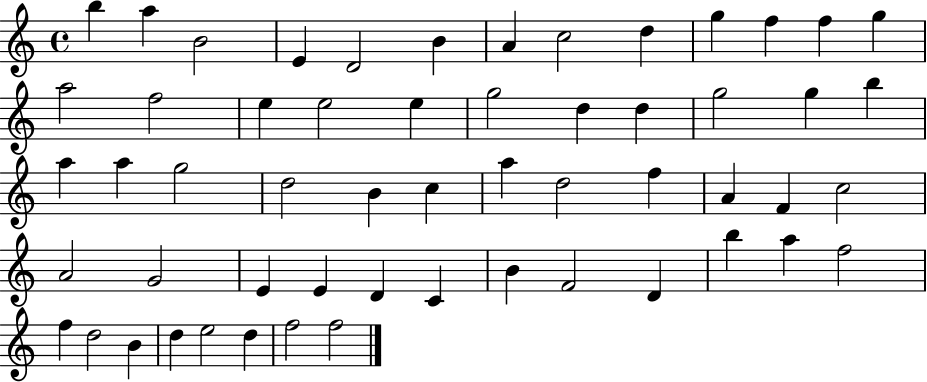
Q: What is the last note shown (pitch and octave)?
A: F5